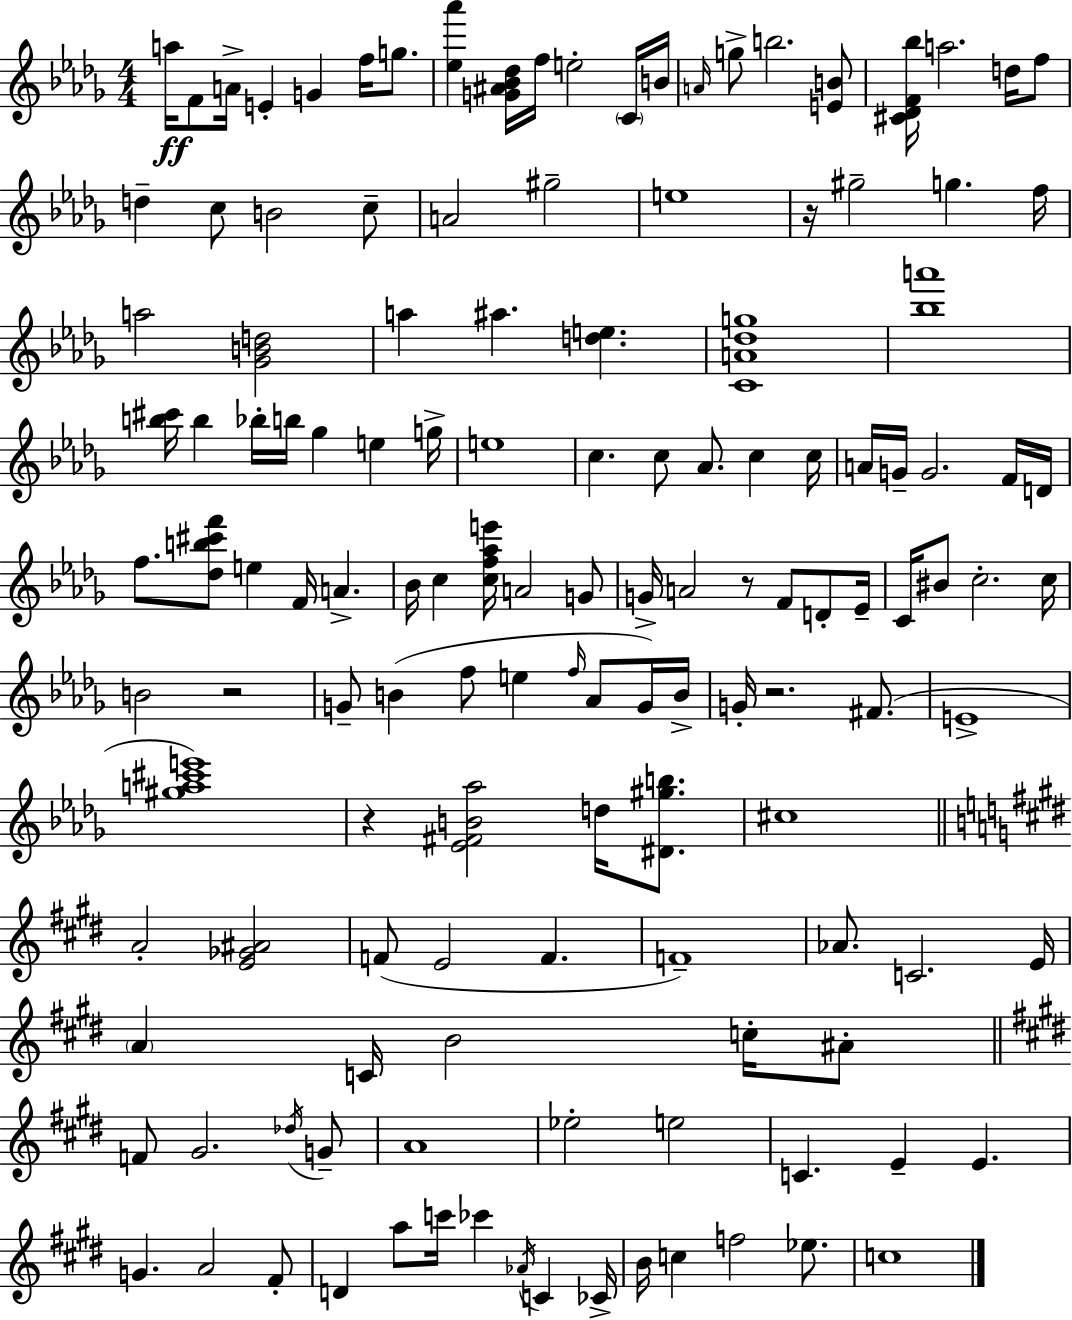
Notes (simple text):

A5/s F4/e A4/s E4/q G4/q F5/s G5/e. [Eb5,Ab6]/q [G4,A#4,Bb4,Db5]/s F5/s E5/h C4/s B4/s {A4/s} G5/e B5/h. [E4,B4]/e [C#4,Db4,F4,Bb5]/s A5/h. D5/s F5/e D5/q C5/e B4/h C5/e A4/h G#5/h E5/w R/s G#5/h G5/q. F5/s A5/h [Gb4,B4,D5]/h A5/q A#5/q. [D5,E5]/q. [C4,A4,Db5,G5]/w [Bb5,A6]/w [B5,C#6]/s B5/q Bb5/s B5/s Gb5/q E5/q G5/s E5/w C5/q. C5/e Ab4/e. C5/q C5/s A4/s G4/s G4/h. F4/s D4/s F5/e. [Db5,B5,C#6,F6]/e E5/q F4/s A4/q. Bb4/s C5/q [C5,F5,Ab5,E6]/s A4/h G4/e G4/s A4/h R/e F4/e D4/e Eb4/s C4/s B#4/e C5/h. C5/s B4/h R/h G4/e B4/q F5/e E5/q {F5/s} Ab4/e G4/s B4/s G4/s R/h. F#4/e. E4/w [G#5,A5,C#6,E6]/w R/q [Eb4,F#4,B4,Ab5]/h D5/s [D#4,G#5,B5]/e. C#5/w A4/h [E4,Gb4,A#4]/h F4/e E4/h F4/q. F4/w Ab4/e. C4/h. E4/s A4/q C4/s B4/h C5/s A#4/e F4/e G#4/h. {Db5/s} G4/e A4/w Eb5/h E5/h C4/q. E4/q E4/q. G4/q. A4/h F#4/e D4/q A5/e C6/s Cb6/q {Ab4/s} C4/q Cb4/s B4/s C5/q F5/h Eb5/e. C5/w